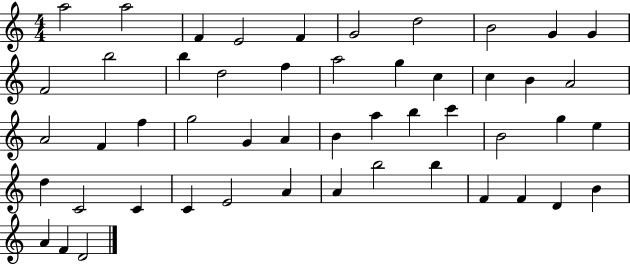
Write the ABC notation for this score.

X:1
T:
M:4/4
L:1/8
K:C
a4 a4 | F2 E4 F2 | G4 d4 | B4 G2 G2 |
F4 b4 | b2 d4 f2 | a4 g2 c2 | c2 B2 A4 |
A4 F2 f2 | g4 G2 A2 | B2 a2 b2 c'2 | B4 g2 e2 |
d2 C4 C2 | C2 E4 A2 | A2 b4 b2 | F2 F2 D2 B2 |
A2 F2 D4 |]